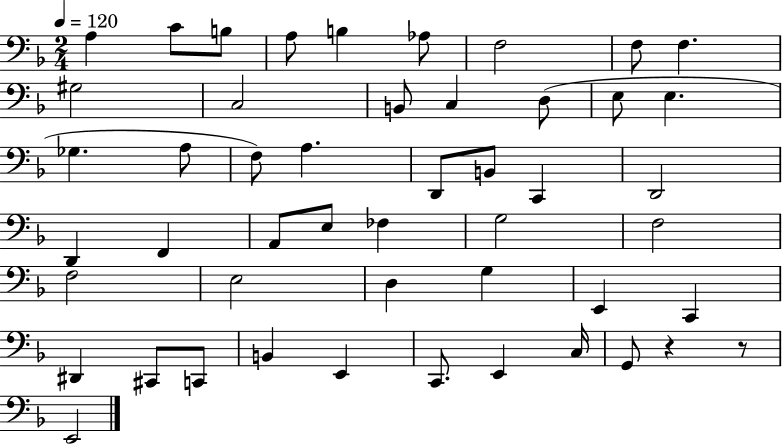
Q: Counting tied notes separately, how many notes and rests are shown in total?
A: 49